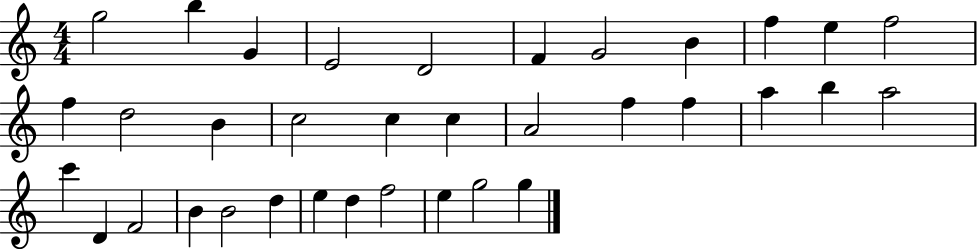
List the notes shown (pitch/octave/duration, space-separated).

G5/h B5/q G4/q E4/h D4/h F4/q G4/h B4/q F5/q E5/q F5/h F5/q D5/h B4/q C5/h C5/q C5/q A4/h F5/q F5/q A5/q B5/q A5/h C6/q D4/q F4/h B4/q B4/h D5/q E5/q D5/q F5/h E5/q G5/h G5/q